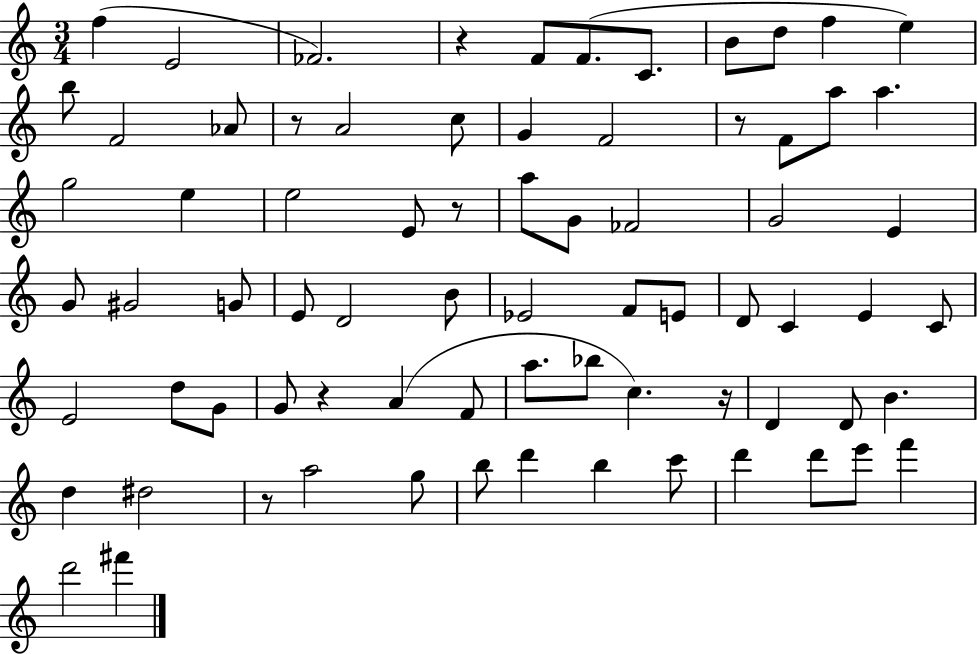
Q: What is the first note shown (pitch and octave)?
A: F5